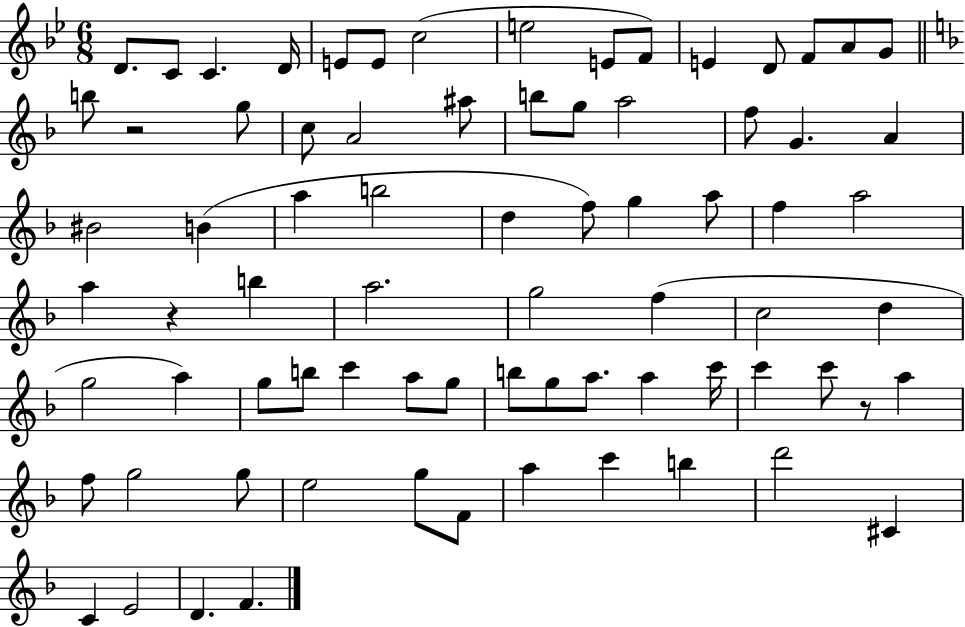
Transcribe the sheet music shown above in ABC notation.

X:1
T:
M:6/8
L:1/8
K:Bb
D3/2 C C3 D/2 | =E =E (c4 | =e4 =E F) | =E2 D F A G ||
K:F
=b z4 g | c A4 ^a | =b g a4 | f G3 A2 |
^B4 (=B2 | a2 =b4 | d2 f) g2 a | f2 a4 |
a2 z2 =b2 | a6 | g4 (f2 | c4 d2 |
g4 a2) | g =b c'2 a g | =b g a3/2 a2 c'/2 | c'2 c' z a2 |
f g4 g | e4 g F | a2 c'2 =b2 | d'4 ^C2 |
C2 E4 | D3 F3 |]